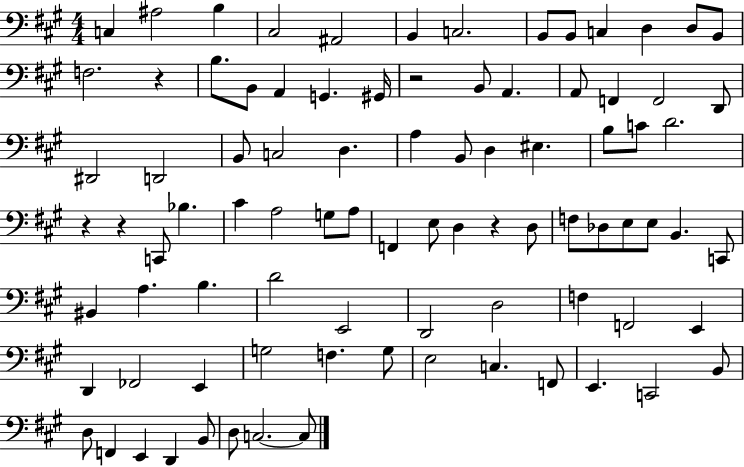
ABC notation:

X:1
T:
M:4/4
L:1/8
K:A clef=bass
=C,2 ^A,4 B,2 | C,4 ^A,,4 | B,,2 =C,6 | B,, B,, =C,2 D,2 D, B,, |
=F,6 z2 | B,3/2 B,, A,,2 =G,,3 ^G,,/2 | z4 B,, A,,3 | A,, =F,,2 =F,,4 D,, |
^D,,4 =D,,4 | B,, =C,4 D,3 | A,2 B,, D,2 ^E,3 | B, =C D6 |
z2 z2 =C,, _B,3 | C2 A,4 =G, A, | =F,,2 E, D,2 z2 D, | =F, _D, E, E, B,,3 =C,, |
^B,,2 A,3 =B,3 | D4 E,,4 | D,,4 D,4 | =F,2 =F,,4 E,,2 |
D,,2 _F,,4 E,,2 | =G,4 =F,3 =G, | E,4 =C,3 =F,, | E,,3 =C,,4 B,, |
D, =F,,2 E,,2 D,,2 B,, | D, =C,6- =C, |]